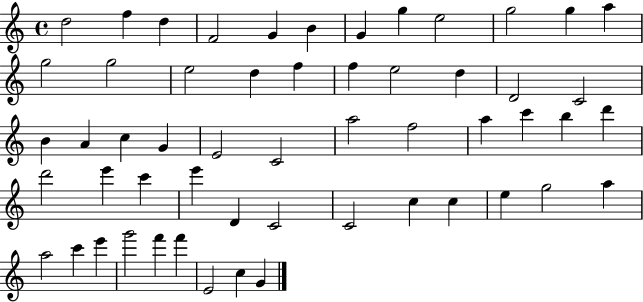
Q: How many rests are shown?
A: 0